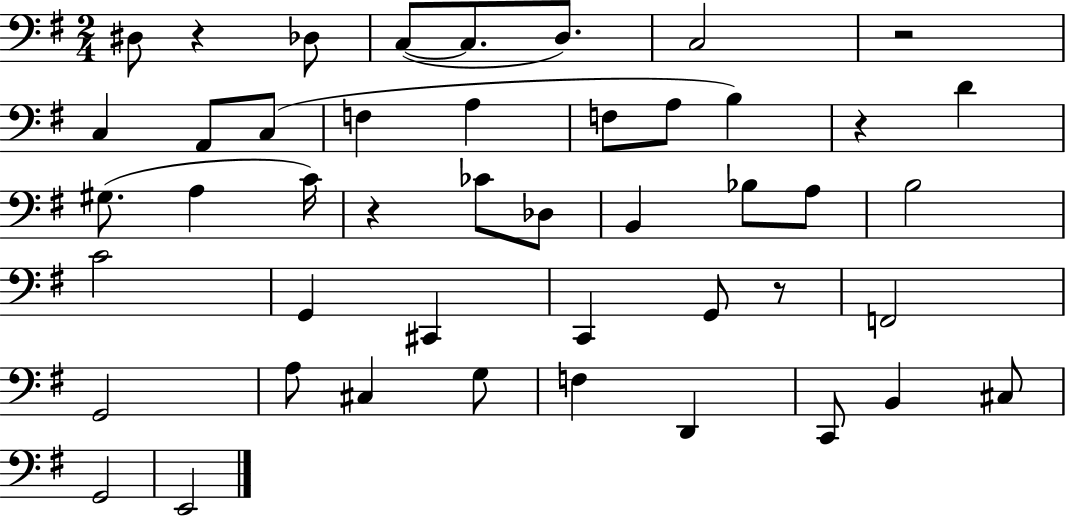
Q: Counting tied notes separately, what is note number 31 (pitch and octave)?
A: G2